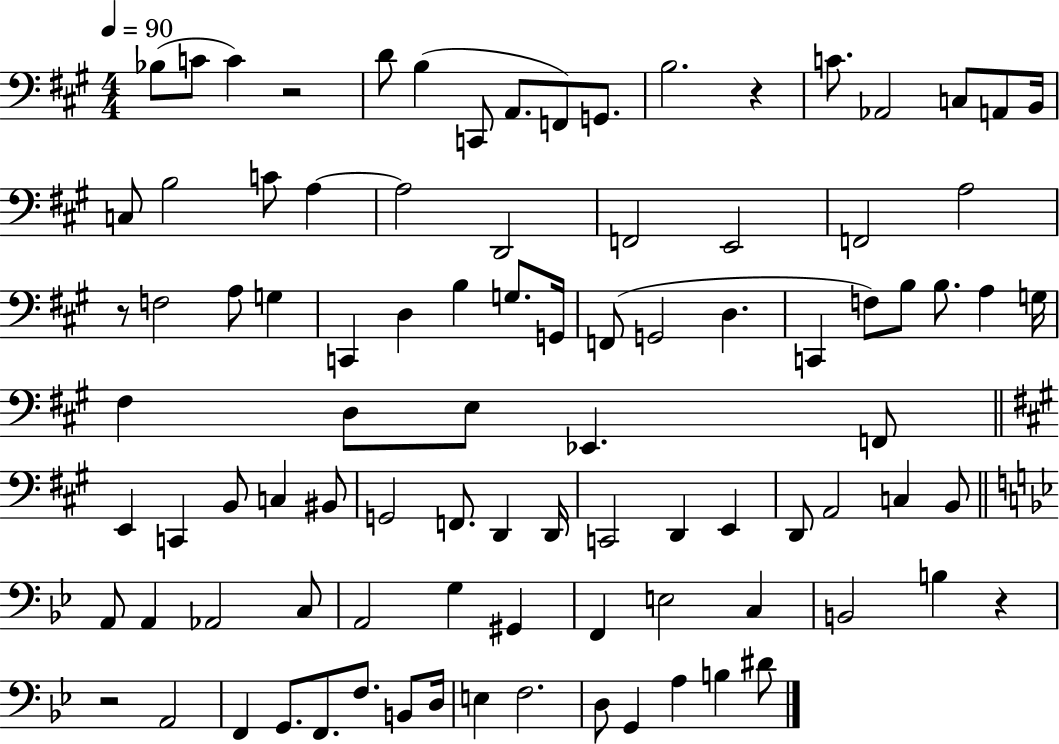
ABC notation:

X:1
T:
M:4/4
L:1/8
Q:1/4=90
K:A clef=bass
(_B, =C =C2) z4 | D (B,2 =C,, A,,3/2 =F,,) =G,,3/2 | B,6 z2 | =C3/2 _A,,4 =C, =A,, B,,/2 |
=C, B,4 =C A,2- | A,4 D,,4 | =F,,4 E,,4 | =F,,4 A,4 |
z =F,4 A, =G,2 | =C,,2 D,2 B,2 =G,3/2 =G,,/2 | (=F,, =G,,4 D,3 | =C,,2 =F,) B, B,3/2 A,2 =G,/2 |
F,2 D, E, _E,,3 =F,, ||
K:A clef=bass
E,,2 =C,,2 B,, =C,2 ^B,, | =G,,4 =F,,3/2 D,,2 D,,/2 | =C,,4 D,,2 E,,2 | D,, A,,4 =C,2 B,, ||
K:Gm clef=bass
A,, A,,2 _A,,4 C, | A,,4 G,2 ^G,,2 | F,,2 =E,4 C,2 | =B,,4 =B,2 z2 |
z4 A,,4 | F,,2 G,,3/2 F,,3/2 F,3/2 =B,, D,/2 | =E,2 F,6 | D, G,,2 A,2 =B,2 ^D |]